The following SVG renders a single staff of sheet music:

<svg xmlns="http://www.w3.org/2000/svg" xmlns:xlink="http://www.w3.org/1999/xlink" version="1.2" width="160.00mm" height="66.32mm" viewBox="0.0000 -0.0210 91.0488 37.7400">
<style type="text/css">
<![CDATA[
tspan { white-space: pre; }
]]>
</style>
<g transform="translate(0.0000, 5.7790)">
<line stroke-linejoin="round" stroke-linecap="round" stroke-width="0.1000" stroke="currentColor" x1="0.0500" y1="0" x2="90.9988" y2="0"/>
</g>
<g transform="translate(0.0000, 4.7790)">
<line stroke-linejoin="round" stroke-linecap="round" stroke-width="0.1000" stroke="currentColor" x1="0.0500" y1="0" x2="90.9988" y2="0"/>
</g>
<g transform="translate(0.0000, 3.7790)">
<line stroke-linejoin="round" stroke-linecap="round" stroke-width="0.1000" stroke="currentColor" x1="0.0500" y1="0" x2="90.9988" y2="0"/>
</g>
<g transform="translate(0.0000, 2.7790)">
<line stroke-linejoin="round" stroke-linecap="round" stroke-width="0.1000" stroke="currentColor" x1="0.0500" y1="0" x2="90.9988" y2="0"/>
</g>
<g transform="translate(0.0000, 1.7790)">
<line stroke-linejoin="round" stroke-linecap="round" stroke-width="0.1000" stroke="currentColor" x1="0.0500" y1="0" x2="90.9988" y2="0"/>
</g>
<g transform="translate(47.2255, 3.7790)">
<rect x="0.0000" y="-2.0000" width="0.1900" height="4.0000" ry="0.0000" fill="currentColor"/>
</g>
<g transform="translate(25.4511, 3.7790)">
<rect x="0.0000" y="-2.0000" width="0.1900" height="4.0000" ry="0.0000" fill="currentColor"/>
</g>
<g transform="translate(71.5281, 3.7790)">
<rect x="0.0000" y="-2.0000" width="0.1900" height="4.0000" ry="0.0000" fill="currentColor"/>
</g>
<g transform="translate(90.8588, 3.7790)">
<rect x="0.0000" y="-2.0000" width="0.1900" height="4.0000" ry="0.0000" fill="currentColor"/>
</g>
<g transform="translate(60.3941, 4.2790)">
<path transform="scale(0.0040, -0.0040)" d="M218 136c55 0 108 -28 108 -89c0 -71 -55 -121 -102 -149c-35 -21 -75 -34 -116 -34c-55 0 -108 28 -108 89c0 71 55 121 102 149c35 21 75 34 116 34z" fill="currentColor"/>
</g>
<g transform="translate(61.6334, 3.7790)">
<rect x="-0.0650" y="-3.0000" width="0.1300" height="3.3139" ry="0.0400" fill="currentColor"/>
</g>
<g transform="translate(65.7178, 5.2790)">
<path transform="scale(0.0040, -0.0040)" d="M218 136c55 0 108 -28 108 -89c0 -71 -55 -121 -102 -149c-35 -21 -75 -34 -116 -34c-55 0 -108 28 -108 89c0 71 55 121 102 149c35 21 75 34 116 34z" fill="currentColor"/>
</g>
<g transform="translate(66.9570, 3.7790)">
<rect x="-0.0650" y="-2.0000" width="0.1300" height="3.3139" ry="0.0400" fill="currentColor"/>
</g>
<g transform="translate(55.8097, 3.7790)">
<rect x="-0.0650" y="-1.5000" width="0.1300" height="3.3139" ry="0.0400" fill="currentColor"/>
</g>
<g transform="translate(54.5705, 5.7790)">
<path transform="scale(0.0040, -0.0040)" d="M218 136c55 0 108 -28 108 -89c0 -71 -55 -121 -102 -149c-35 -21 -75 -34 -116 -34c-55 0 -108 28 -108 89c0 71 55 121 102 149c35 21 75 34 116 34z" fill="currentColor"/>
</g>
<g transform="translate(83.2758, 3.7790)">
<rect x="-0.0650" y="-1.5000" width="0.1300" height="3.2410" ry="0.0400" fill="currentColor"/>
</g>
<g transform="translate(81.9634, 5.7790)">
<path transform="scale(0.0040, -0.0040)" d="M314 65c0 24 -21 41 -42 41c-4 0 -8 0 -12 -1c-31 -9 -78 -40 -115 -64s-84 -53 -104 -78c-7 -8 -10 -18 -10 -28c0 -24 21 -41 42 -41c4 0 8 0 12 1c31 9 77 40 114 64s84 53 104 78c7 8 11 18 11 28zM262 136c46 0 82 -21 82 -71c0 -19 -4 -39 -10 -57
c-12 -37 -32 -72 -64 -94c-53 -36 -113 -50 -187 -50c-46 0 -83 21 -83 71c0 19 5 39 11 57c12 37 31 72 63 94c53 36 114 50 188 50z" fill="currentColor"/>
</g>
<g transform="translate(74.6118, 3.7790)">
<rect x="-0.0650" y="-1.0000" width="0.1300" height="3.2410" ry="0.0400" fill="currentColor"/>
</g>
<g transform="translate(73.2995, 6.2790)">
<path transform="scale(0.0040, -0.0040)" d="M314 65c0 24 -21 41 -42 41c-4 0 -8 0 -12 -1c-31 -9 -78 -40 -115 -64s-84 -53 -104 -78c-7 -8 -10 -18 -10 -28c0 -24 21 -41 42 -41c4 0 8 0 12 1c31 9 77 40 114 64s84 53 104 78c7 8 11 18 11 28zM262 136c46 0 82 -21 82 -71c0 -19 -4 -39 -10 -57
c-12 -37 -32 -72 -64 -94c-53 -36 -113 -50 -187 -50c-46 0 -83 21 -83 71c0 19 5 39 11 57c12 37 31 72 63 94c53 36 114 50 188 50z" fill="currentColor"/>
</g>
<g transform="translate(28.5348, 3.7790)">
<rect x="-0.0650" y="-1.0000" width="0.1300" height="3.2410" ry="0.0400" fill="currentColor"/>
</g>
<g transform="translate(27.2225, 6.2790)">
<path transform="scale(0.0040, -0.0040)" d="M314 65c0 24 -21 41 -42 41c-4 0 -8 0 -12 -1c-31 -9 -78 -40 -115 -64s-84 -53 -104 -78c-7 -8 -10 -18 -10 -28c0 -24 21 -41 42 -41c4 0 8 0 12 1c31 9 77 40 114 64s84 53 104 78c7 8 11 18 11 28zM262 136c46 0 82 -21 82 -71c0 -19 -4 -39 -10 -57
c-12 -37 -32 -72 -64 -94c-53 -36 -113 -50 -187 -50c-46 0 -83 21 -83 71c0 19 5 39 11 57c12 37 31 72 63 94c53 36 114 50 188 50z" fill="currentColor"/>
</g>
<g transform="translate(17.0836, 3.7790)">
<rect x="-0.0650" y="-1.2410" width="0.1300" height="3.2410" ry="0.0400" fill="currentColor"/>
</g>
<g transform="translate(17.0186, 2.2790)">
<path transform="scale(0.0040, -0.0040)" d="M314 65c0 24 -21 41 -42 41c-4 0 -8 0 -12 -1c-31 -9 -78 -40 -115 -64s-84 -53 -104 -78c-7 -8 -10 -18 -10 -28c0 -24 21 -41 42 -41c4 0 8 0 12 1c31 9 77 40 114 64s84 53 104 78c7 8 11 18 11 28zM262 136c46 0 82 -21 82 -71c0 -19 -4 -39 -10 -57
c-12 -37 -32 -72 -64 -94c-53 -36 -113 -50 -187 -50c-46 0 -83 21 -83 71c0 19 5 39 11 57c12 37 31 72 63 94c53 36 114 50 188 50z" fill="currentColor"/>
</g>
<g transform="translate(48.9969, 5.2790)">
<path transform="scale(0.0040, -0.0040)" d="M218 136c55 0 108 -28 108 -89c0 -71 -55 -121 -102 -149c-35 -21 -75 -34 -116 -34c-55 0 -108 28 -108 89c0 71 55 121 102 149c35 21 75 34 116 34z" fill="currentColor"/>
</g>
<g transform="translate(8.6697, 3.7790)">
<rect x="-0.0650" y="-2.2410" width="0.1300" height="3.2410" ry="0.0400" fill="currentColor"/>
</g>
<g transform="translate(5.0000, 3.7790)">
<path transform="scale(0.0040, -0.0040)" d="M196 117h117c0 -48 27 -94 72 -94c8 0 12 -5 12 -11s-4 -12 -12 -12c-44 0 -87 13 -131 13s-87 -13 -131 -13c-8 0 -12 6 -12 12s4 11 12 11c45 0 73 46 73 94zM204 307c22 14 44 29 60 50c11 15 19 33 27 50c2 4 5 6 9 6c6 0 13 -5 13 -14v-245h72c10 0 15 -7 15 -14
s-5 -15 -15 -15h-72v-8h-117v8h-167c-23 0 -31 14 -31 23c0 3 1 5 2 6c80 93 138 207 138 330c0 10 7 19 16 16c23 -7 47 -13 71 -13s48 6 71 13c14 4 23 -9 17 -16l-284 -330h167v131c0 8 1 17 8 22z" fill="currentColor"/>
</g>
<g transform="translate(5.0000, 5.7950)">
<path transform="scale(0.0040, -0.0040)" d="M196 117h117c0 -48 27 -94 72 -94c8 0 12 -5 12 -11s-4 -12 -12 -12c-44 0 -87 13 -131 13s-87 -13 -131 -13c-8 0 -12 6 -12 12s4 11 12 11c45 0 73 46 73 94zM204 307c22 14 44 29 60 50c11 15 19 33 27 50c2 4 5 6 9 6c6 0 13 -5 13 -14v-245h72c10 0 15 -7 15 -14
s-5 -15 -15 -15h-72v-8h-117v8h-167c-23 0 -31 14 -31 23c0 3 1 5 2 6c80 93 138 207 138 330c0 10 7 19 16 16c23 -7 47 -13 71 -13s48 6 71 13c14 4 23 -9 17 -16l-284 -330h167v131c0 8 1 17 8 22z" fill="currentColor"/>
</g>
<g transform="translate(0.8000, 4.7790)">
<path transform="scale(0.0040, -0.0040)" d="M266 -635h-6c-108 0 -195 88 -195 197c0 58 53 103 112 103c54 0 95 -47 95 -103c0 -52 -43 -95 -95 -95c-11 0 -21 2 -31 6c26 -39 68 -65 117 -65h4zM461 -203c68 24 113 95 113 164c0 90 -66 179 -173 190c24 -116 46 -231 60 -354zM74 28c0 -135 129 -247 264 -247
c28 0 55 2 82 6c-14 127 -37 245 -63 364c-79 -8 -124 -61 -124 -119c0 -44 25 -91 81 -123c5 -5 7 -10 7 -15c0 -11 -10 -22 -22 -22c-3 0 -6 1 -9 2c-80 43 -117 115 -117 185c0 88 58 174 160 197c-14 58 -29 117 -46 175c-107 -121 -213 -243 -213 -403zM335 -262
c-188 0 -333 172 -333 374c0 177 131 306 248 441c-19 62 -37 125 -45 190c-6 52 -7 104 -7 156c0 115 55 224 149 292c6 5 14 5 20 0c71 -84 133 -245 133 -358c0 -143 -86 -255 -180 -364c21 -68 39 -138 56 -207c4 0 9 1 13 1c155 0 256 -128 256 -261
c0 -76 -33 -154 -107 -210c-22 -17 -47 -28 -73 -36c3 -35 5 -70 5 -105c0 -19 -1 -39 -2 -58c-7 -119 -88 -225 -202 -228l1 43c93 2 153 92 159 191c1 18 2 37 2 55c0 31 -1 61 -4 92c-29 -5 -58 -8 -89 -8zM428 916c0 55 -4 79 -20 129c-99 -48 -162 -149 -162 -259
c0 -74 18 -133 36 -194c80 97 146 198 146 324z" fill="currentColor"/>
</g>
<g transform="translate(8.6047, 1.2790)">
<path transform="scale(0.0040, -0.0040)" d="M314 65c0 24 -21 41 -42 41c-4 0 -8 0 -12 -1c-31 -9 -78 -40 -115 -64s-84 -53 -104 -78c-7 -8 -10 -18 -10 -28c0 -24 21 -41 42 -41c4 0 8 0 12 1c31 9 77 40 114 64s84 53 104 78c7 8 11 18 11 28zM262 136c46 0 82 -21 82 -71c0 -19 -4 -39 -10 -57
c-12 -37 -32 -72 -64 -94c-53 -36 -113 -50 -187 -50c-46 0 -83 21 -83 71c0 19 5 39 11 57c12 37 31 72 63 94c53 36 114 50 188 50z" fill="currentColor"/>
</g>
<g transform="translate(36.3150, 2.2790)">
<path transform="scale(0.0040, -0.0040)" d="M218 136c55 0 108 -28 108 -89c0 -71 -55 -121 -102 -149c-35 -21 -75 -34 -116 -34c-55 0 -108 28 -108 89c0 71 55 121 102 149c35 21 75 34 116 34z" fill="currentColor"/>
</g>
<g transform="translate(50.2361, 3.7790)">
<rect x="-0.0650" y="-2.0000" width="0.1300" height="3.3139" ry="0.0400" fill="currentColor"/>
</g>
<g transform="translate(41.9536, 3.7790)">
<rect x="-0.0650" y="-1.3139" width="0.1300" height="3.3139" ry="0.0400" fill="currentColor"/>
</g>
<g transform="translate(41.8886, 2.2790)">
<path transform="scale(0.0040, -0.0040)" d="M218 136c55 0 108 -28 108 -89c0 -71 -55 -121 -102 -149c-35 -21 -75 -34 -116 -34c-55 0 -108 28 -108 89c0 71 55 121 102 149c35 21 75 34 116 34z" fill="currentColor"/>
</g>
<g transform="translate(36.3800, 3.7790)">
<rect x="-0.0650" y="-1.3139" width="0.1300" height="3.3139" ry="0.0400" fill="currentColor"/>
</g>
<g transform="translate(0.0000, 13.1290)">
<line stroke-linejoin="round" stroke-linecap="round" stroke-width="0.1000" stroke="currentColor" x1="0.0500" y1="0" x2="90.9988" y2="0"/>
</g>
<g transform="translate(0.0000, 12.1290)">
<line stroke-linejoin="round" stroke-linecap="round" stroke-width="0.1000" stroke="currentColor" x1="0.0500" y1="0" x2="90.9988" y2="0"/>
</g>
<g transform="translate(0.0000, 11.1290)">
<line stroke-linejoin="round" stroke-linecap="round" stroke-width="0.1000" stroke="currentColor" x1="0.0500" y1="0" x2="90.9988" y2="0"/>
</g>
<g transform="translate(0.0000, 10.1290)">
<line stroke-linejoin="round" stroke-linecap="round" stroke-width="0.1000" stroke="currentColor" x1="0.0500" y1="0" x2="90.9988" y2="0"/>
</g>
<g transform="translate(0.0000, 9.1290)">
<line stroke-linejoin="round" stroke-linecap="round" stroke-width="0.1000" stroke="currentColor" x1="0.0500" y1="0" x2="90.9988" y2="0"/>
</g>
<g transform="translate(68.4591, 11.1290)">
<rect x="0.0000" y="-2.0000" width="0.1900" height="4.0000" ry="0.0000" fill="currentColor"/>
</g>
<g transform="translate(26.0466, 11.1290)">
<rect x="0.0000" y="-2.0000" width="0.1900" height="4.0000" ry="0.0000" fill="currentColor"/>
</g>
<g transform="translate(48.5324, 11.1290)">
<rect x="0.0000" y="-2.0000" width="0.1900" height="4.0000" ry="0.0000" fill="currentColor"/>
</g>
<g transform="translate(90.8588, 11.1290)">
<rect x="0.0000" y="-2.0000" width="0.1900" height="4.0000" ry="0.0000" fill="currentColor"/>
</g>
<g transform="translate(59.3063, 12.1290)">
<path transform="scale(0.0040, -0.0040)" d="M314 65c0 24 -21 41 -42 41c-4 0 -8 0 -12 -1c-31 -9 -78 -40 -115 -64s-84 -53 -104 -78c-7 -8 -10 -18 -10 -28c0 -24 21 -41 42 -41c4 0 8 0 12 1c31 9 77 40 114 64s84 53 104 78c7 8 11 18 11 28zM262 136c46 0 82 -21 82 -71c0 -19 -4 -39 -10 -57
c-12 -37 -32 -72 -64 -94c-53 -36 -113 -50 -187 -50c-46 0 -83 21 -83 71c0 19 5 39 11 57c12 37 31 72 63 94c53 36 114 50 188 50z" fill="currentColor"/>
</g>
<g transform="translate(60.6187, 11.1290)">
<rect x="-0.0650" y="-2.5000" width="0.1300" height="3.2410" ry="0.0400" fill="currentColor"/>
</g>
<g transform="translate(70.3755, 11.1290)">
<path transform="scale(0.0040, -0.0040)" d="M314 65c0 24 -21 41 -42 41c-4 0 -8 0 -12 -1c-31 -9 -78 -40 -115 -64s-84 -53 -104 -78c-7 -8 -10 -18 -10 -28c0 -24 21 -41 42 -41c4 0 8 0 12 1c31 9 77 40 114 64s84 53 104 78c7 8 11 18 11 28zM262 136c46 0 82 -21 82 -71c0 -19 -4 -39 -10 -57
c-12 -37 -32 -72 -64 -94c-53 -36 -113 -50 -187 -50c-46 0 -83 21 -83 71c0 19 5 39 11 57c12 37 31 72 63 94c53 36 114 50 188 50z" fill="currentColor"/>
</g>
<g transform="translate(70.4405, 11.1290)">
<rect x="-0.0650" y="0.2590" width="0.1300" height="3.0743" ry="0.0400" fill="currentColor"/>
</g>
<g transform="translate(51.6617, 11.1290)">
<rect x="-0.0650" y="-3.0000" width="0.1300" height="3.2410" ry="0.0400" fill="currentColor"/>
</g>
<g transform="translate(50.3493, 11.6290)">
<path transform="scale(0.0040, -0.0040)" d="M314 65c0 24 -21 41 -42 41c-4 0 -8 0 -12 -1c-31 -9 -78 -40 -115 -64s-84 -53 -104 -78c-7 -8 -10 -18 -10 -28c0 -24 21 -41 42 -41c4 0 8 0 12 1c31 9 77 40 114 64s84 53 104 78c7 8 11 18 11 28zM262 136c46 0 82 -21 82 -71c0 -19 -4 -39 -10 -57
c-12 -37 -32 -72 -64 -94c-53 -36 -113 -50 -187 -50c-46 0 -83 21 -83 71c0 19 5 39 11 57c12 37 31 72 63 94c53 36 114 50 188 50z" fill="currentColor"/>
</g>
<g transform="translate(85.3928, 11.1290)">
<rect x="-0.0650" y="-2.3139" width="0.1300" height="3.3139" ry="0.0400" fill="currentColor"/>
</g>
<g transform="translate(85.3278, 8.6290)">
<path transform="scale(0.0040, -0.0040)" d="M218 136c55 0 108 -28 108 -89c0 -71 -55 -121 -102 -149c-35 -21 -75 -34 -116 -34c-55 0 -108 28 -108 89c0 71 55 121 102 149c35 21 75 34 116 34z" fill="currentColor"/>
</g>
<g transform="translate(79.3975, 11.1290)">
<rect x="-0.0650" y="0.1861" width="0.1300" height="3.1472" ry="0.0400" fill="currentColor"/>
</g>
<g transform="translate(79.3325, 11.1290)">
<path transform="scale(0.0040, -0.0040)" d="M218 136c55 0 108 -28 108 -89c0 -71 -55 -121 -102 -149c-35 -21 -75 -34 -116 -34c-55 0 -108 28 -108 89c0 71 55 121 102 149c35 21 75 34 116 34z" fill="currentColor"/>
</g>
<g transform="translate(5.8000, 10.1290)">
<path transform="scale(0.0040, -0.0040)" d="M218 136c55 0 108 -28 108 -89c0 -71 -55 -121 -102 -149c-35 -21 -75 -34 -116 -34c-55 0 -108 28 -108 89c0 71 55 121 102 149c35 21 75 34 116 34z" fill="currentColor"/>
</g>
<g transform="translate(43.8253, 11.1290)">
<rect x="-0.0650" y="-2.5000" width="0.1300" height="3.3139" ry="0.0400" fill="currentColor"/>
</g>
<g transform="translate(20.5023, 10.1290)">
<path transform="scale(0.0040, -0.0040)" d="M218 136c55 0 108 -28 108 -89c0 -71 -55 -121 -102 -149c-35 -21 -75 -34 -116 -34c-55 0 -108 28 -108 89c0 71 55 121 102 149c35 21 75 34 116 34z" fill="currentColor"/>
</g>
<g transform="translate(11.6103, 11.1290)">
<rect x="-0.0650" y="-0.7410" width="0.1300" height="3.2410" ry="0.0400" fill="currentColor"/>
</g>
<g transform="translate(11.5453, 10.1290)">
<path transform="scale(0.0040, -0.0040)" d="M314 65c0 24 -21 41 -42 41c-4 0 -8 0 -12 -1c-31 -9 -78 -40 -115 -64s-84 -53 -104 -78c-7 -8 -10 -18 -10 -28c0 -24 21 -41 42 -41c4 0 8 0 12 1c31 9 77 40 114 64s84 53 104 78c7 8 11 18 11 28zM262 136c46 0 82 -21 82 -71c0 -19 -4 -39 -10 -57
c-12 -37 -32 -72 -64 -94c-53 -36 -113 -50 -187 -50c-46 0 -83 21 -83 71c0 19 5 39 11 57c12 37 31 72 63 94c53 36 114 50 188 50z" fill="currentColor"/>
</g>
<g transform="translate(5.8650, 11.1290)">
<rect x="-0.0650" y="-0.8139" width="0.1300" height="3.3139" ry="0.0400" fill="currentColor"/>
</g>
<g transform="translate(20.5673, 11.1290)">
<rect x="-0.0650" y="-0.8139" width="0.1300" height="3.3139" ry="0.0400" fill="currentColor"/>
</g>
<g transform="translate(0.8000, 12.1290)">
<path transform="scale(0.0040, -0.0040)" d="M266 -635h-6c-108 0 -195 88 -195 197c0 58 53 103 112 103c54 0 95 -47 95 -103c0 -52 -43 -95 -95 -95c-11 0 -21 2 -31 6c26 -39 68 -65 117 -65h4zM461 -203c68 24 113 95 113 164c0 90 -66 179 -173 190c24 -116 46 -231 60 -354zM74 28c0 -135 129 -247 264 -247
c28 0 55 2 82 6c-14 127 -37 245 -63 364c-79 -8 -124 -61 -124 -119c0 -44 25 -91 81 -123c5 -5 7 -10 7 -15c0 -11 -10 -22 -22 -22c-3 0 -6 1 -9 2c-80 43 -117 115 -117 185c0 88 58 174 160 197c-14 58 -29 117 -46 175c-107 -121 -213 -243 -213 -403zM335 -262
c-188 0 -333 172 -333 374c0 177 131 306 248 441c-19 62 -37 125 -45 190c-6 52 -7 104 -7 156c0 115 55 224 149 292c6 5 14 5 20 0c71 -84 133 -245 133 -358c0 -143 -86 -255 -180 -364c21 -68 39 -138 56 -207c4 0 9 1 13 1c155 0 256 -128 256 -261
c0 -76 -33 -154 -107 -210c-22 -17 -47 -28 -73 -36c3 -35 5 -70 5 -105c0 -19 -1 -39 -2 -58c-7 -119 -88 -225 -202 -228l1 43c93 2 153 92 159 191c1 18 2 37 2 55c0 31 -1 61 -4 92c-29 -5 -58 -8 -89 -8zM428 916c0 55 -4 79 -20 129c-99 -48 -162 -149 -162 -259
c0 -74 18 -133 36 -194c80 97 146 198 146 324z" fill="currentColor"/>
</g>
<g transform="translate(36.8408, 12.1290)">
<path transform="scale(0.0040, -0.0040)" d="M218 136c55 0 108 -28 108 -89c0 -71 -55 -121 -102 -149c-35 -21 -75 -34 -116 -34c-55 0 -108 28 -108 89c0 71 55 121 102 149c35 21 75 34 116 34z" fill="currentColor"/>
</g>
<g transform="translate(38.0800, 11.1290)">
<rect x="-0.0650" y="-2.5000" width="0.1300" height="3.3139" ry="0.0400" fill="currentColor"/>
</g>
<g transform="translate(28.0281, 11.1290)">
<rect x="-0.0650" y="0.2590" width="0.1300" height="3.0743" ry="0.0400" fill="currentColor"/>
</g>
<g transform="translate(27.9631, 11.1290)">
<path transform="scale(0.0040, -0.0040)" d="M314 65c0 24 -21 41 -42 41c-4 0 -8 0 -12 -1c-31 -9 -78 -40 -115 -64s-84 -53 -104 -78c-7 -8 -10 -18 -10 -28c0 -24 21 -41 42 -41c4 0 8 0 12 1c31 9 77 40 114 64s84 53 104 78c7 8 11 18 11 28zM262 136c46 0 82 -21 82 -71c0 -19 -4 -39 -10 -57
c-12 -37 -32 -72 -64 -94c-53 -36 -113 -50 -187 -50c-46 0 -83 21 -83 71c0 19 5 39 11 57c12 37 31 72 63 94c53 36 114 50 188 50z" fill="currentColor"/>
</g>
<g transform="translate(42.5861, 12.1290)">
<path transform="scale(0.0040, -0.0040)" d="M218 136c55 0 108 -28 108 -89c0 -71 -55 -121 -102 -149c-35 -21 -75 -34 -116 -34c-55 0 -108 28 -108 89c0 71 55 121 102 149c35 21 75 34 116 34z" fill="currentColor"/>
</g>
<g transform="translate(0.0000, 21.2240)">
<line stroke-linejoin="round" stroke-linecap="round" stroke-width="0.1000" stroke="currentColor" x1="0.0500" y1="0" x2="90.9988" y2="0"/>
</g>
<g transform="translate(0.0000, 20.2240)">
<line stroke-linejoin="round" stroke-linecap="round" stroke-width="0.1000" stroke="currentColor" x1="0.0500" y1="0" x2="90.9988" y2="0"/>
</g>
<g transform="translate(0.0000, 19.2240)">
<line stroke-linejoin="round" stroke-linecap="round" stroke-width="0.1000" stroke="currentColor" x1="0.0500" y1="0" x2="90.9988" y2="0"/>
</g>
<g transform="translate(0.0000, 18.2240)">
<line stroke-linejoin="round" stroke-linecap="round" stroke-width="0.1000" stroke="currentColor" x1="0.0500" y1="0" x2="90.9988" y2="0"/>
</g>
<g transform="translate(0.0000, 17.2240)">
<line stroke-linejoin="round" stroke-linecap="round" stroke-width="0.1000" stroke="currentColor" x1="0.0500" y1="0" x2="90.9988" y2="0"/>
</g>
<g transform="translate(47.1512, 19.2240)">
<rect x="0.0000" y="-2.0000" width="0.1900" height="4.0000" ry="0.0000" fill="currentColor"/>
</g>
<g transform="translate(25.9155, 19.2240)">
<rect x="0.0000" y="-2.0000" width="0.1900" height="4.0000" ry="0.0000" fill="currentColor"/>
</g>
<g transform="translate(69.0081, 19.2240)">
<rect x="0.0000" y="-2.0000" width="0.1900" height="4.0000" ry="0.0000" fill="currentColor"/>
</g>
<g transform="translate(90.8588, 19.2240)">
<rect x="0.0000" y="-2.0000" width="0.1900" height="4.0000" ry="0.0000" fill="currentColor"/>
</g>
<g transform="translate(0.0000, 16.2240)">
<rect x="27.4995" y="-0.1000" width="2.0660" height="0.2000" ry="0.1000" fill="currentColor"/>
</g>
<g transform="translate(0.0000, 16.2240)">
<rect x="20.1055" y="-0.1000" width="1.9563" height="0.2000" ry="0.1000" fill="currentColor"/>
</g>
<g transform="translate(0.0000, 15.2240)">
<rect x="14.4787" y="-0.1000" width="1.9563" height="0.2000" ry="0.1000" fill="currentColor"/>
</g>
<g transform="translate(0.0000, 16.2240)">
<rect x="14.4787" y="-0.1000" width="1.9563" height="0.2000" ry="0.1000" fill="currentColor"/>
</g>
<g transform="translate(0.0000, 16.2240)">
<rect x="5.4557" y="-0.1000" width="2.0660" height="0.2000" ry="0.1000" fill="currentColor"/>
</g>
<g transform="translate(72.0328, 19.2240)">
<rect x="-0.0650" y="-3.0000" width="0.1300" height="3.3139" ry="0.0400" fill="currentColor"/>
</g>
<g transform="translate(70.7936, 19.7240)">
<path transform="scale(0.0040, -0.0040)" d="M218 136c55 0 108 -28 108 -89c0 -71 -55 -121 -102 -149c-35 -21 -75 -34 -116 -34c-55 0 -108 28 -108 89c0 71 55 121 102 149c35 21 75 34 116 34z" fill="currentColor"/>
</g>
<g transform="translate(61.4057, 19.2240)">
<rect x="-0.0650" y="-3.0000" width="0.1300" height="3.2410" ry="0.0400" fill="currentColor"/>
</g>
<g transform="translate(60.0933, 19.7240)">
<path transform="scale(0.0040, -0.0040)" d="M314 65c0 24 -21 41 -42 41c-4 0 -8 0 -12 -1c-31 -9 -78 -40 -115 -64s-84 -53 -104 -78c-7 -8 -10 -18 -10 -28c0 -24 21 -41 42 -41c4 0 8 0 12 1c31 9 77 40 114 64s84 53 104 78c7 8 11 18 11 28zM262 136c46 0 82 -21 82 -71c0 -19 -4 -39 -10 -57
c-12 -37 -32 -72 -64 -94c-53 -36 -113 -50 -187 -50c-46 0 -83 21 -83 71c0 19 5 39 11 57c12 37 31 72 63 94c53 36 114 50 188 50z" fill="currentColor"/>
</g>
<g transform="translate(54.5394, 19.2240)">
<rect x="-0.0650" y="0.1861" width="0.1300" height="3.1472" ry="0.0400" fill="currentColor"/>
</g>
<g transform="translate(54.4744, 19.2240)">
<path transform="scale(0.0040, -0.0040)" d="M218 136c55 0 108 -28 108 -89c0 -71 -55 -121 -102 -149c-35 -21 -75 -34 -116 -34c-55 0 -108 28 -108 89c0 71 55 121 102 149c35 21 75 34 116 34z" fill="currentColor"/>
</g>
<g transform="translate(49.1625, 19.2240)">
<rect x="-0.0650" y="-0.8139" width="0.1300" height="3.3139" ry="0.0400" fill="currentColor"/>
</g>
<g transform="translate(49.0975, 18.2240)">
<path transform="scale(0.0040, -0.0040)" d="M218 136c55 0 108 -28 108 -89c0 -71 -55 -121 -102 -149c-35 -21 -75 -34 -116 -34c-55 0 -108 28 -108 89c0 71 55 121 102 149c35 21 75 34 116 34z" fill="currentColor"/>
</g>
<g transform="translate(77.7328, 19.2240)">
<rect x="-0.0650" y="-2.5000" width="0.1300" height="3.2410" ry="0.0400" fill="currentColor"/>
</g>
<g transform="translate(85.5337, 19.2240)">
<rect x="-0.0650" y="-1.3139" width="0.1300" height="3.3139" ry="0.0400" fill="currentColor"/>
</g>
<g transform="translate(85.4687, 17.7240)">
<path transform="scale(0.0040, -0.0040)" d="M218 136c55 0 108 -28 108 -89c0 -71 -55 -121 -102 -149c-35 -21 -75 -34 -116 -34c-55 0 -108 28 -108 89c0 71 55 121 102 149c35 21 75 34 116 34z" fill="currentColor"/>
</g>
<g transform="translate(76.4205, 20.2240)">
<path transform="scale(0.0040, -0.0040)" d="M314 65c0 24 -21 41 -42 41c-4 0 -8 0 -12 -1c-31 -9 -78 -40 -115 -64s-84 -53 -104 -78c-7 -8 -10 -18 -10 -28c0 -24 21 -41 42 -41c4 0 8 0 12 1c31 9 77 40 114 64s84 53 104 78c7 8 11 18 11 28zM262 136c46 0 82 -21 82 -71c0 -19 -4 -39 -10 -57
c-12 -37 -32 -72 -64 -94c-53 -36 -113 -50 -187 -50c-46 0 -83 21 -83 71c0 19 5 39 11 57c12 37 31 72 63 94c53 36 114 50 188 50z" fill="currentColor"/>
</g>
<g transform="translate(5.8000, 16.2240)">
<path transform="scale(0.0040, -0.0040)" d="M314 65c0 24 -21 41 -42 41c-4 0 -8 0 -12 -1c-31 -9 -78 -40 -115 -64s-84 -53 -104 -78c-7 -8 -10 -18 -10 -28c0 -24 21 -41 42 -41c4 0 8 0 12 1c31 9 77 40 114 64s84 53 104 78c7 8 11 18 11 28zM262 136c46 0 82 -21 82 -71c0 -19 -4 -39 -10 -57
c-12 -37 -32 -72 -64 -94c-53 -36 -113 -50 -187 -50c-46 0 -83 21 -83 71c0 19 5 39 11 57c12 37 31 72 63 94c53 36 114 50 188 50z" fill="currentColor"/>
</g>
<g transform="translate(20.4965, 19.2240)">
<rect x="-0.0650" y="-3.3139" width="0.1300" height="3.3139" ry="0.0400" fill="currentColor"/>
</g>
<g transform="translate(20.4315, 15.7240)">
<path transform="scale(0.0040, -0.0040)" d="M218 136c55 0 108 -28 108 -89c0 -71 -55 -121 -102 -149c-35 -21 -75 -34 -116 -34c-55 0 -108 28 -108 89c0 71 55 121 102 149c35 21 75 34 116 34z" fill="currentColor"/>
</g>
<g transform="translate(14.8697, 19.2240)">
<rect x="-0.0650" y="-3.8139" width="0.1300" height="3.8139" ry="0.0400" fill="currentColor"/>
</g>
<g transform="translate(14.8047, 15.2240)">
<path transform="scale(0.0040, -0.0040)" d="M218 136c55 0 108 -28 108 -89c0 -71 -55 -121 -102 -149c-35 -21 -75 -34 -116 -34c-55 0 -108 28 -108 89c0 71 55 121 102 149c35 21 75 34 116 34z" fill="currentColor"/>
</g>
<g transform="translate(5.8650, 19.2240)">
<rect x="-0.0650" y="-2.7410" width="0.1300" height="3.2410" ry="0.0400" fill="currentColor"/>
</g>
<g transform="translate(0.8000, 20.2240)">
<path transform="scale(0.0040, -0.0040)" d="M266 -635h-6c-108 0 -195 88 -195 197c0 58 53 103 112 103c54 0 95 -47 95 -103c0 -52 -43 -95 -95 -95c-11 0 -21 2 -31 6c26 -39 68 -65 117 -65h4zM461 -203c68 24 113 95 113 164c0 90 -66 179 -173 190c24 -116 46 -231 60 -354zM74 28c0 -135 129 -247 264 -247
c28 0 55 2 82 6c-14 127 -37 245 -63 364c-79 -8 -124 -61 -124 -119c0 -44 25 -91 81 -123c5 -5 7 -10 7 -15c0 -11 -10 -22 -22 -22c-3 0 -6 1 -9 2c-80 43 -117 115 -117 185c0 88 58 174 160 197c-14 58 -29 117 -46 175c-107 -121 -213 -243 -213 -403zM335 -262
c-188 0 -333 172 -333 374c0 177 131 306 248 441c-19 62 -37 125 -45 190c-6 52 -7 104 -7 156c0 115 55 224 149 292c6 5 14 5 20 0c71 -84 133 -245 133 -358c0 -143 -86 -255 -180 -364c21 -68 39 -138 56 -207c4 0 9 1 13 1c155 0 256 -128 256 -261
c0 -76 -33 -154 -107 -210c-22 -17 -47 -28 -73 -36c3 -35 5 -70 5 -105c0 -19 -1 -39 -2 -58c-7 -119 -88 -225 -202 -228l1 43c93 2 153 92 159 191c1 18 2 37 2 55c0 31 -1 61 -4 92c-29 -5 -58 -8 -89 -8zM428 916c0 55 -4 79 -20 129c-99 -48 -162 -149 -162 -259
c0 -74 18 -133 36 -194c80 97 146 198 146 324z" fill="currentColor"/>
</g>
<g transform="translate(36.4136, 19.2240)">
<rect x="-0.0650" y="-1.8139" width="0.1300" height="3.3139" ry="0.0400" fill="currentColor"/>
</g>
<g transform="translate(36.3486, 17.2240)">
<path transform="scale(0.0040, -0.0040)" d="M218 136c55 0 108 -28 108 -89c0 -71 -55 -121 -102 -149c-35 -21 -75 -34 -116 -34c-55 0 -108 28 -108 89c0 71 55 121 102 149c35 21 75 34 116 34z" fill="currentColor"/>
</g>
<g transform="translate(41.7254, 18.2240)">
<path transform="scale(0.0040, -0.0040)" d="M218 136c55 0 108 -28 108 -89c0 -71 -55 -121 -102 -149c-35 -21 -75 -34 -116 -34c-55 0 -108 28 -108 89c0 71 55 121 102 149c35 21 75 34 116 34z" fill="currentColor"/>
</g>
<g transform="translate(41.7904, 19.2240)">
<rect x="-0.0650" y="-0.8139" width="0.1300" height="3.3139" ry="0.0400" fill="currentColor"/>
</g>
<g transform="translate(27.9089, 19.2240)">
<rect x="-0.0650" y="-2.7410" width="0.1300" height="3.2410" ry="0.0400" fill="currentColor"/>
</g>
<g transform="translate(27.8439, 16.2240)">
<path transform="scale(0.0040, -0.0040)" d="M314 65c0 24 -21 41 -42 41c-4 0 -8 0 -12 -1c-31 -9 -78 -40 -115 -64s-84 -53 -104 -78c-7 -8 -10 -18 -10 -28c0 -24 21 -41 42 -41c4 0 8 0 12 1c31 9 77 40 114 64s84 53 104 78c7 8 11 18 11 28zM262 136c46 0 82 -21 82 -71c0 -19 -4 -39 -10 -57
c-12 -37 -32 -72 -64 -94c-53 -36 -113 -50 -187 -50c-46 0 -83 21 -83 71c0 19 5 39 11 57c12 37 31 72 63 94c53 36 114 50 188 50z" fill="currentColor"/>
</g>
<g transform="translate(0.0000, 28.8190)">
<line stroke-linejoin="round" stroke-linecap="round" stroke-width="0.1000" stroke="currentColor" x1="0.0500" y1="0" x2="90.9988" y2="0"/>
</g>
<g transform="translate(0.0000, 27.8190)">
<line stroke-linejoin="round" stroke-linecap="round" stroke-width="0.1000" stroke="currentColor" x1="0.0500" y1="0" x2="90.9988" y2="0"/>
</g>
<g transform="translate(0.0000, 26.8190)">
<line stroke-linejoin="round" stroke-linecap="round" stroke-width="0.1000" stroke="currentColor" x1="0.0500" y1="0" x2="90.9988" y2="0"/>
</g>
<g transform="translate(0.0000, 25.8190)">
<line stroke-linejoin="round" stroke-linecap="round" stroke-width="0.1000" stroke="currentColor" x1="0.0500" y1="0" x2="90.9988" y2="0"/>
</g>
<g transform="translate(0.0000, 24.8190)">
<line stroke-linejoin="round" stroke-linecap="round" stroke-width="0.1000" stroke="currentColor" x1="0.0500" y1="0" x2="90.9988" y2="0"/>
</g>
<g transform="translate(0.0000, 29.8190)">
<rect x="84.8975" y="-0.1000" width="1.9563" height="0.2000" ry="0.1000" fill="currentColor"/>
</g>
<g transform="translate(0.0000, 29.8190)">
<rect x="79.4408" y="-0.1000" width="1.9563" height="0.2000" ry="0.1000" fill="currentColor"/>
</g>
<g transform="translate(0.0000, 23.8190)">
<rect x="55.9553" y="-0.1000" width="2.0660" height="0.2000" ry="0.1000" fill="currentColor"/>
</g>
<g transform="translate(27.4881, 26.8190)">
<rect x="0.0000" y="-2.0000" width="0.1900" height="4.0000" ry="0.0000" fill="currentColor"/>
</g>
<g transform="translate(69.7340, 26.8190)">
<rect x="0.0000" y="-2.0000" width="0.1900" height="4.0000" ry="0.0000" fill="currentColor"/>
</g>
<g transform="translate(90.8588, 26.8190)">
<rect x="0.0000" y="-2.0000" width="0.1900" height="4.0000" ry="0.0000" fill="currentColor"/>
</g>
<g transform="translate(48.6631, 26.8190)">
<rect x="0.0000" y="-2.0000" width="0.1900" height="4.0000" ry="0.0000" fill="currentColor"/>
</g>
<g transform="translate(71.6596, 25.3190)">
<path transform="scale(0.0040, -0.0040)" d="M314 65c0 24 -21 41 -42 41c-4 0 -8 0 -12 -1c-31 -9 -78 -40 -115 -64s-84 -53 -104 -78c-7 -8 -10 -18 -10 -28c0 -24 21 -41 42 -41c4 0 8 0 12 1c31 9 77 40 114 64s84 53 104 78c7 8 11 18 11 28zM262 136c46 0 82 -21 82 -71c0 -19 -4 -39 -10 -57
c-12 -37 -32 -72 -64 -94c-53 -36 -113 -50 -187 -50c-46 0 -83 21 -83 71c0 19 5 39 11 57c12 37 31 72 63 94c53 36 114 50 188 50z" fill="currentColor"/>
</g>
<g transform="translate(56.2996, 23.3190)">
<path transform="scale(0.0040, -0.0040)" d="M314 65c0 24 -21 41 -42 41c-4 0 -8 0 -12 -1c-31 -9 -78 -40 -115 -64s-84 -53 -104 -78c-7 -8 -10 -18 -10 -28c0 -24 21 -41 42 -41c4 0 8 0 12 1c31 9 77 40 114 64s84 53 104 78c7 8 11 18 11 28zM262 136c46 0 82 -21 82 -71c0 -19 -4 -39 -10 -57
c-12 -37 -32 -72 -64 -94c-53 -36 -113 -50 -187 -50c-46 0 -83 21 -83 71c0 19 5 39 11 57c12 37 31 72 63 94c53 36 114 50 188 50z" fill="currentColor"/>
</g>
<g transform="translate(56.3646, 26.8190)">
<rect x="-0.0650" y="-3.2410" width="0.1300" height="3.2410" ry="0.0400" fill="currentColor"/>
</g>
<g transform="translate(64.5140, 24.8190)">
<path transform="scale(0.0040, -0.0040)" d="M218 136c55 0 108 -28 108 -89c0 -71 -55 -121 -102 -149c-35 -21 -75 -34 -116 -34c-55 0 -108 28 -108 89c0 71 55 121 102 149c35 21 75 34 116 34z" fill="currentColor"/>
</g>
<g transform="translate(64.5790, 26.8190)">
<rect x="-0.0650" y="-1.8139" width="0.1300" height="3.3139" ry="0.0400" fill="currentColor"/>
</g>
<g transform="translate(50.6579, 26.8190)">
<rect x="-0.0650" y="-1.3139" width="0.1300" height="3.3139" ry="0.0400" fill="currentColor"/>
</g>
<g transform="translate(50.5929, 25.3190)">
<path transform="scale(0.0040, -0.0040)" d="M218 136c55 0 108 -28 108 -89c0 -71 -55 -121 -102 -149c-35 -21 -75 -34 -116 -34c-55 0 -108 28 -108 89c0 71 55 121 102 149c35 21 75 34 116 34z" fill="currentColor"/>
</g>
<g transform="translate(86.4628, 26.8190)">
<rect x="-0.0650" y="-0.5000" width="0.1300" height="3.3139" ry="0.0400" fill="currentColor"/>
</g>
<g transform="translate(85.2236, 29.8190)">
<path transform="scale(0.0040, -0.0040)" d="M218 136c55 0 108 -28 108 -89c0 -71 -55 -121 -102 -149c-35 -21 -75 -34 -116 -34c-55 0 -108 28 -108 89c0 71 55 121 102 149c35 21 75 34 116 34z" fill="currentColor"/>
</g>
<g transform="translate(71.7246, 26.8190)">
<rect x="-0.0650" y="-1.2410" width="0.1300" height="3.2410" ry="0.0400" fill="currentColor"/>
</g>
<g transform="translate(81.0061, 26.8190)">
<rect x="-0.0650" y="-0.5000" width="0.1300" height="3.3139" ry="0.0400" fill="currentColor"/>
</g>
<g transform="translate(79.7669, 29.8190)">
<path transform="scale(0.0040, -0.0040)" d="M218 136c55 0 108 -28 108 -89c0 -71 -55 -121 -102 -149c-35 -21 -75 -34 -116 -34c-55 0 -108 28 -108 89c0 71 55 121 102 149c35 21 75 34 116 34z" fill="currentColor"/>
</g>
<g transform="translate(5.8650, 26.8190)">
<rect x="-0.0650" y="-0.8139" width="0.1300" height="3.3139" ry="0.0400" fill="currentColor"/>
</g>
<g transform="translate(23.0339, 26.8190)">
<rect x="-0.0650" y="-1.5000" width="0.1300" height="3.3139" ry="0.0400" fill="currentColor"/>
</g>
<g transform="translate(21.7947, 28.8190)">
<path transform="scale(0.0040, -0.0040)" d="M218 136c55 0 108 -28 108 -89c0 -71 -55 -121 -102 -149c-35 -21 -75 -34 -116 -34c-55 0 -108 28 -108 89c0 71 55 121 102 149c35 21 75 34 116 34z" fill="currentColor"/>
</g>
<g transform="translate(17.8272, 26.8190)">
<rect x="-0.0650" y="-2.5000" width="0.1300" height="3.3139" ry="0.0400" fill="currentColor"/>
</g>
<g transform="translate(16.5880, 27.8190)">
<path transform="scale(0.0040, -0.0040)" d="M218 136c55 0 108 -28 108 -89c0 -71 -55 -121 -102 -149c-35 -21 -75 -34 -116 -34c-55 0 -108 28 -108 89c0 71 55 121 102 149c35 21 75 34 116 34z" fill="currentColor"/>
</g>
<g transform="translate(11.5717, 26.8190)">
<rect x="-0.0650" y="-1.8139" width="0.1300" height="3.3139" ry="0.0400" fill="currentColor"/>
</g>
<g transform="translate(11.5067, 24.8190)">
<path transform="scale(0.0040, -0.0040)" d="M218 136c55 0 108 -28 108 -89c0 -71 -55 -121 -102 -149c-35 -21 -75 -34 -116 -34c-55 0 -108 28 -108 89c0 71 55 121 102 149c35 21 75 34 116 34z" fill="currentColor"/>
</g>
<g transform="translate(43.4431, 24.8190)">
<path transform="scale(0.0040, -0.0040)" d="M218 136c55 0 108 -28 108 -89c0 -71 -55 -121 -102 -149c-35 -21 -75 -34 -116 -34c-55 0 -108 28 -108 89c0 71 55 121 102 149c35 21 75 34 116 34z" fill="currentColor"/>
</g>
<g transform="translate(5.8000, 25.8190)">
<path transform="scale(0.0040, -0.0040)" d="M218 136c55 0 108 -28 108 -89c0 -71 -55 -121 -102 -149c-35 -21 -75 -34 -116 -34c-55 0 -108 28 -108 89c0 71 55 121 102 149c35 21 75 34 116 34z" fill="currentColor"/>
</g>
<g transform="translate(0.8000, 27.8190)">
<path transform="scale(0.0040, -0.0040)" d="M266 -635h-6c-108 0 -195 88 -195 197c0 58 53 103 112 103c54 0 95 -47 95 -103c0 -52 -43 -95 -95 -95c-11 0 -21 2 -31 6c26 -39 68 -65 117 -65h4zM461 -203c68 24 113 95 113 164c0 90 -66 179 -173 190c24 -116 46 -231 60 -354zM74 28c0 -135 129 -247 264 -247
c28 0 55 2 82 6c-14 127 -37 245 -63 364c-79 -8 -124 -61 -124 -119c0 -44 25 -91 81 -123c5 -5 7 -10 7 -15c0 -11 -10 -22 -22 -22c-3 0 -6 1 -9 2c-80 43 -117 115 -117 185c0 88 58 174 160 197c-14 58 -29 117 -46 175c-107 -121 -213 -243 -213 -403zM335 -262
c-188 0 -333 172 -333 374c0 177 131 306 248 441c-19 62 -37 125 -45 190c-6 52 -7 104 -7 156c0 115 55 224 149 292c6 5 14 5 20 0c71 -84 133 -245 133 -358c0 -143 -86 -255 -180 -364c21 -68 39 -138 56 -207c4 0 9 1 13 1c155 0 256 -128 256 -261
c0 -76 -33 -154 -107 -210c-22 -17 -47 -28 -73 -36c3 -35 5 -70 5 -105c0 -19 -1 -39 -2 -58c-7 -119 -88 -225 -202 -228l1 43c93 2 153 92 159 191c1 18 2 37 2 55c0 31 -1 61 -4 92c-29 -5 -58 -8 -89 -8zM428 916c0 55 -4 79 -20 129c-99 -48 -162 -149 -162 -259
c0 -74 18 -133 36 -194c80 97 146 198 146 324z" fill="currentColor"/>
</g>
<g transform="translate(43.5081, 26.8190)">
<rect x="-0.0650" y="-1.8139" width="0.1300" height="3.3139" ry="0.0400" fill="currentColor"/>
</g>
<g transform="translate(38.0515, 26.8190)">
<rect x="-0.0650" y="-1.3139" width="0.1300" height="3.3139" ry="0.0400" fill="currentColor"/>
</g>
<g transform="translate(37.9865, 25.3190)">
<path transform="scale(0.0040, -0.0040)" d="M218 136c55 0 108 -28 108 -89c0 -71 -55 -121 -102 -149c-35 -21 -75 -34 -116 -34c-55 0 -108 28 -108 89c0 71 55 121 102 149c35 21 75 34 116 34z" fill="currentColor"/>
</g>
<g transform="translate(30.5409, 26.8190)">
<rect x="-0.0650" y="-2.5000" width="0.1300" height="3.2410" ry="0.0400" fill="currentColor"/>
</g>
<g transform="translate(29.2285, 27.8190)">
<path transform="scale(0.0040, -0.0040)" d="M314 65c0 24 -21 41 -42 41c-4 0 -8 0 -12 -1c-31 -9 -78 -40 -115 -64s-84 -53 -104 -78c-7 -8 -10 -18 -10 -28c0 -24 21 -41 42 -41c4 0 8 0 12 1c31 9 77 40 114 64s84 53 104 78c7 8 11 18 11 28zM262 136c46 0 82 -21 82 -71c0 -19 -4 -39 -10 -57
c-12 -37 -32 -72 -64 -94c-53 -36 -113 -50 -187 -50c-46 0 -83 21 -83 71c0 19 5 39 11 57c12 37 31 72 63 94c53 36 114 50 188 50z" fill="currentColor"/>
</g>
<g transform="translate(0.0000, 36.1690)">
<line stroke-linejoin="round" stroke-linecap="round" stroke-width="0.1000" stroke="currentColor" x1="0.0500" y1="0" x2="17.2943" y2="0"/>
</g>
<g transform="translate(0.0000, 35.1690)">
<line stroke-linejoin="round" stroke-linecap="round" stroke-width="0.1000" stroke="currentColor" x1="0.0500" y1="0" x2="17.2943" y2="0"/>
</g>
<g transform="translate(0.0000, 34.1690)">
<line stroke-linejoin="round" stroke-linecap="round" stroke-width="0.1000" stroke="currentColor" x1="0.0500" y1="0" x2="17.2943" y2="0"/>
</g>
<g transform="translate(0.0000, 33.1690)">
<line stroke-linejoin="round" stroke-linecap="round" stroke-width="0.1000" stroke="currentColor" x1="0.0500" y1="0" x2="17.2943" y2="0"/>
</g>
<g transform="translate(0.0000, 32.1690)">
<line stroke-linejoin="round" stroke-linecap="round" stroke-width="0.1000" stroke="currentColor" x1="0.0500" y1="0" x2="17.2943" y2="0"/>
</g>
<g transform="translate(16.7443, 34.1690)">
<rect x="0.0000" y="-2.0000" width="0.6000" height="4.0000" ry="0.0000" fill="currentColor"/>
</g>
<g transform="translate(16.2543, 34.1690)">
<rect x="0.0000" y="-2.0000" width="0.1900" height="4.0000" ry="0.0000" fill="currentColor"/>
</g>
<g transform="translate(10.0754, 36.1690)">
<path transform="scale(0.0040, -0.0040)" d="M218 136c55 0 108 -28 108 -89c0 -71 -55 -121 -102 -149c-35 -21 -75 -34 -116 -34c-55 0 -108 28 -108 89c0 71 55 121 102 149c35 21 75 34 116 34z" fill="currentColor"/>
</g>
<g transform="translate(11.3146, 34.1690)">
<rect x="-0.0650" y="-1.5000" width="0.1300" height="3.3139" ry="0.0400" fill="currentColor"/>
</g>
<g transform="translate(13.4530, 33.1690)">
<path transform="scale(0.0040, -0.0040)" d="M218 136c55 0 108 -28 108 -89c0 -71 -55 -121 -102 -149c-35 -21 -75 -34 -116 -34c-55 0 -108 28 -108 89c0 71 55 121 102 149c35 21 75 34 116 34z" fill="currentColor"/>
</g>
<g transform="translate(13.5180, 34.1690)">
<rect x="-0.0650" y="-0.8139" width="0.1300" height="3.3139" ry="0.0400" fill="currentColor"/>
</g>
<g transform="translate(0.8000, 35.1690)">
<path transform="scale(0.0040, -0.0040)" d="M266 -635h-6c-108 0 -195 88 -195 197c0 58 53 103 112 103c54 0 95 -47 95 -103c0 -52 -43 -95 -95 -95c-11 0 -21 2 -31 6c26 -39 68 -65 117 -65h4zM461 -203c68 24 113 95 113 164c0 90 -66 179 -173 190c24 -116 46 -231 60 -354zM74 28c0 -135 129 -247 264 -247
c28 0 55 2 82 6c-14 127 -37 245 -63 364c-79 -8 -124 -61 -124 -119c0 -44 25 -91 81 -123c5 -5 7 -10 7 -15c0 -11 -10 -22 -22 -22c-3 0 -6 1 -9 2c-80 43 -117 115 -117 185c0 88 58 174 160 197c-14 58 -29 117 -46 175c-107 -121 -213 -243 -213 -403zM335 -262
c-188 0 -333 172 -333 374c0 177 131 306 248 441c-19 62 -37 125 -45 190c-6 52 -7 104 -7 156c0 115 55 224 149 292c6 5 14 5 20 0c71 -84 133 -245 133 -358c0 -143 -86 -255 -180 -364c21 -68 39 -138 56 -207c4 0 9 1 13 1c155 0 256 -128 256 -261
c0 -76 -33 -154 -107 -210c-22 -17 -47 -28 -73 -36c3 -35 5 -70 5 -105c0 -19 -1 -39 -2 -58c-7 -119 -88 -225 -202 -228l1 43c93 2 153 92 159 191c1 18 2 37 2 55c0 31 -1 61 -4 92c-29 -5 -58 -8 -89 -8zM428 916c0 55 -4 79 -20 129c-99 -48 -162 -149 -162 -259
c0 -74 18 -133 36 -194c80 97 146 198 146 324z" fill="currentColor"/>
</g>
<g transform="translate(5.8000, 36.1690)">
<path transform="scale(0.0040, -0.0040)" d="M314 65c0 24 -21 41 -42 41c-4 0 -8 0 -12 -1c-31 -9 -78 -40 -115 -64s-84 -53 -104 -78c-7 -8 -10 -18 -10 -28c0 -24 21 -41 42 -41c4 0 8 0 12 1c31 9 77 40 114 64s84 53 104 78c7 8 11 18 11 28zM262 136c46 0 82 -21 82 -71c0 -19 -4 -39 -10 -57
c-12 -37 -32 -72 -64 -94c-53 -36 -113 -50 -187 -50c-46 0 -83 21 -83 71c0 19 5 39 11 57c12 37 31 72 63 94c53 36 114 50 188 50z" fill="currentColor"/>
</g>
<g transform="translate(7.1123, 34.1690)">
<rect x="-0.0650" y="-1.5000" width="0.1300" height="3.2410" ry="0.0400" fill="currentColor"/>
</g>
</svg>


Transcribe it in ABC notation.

X:1
T:
M:4/4
L:1/8
K:C
g4 e4 | D4 e2 e2 | F2 E2 A2 F2 | D4 E4 |
d2 d4 d2 | B4 G2 G2 | A4 G4 | B4 B2 g2 |
a4 c'2 b2 | a4 f2 d2 | d2 B2 A4 | A2 G4 e2 |
d2 f2 G2 E2 | G4 e2 f2 | e2 b4 f2 | e4 C2 C2 |
E4 E2 d2 |]